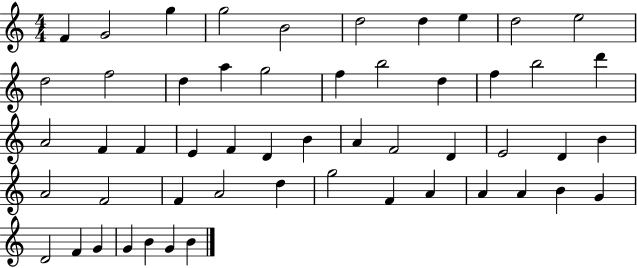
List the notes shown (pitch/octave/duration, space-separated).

F4/q G4/h G5/q G5/h B4/h D5/h D5/q E5/q D5/h E5/h D5/h F5/h D5/q A5/q G5/h F5/q B5/h D5/q F5/q B5/h D6/q A4/h F4/q F4/q E4/q F4/q D4/q B4/q A4/q F4/h D4/q E4/h D4/q B4/q A4/h F4/h F4/q A4/h D5/q G5/h F4/q A4/q A4/q A4/q B4/q G4/q D4/h F4/q G4/q G4/q B4/q G4/q B4/q